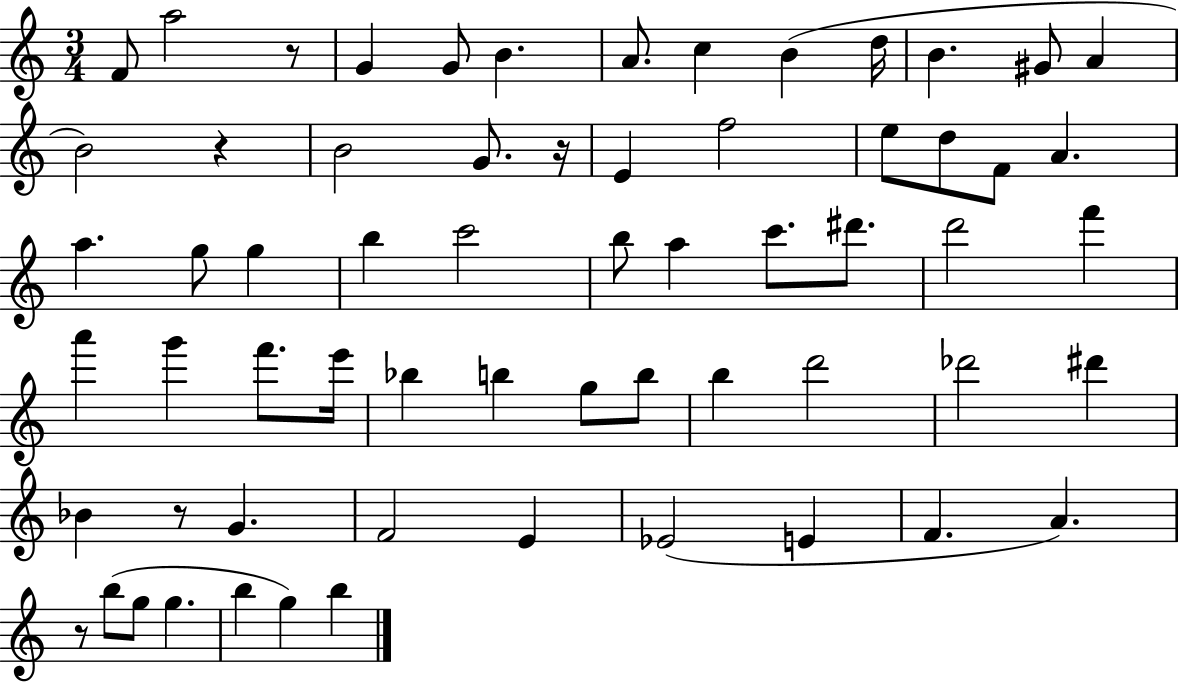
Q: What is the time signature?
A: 3/4